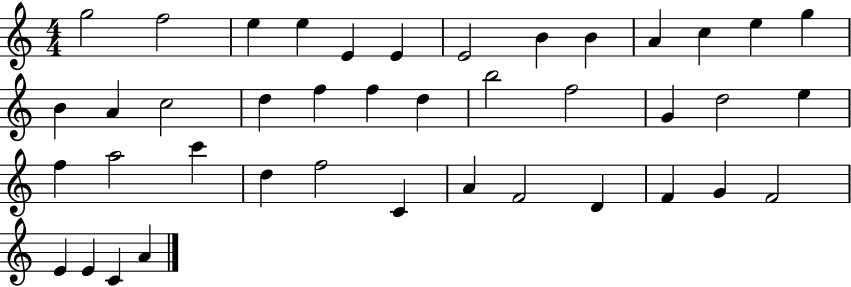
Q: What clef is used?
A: treble